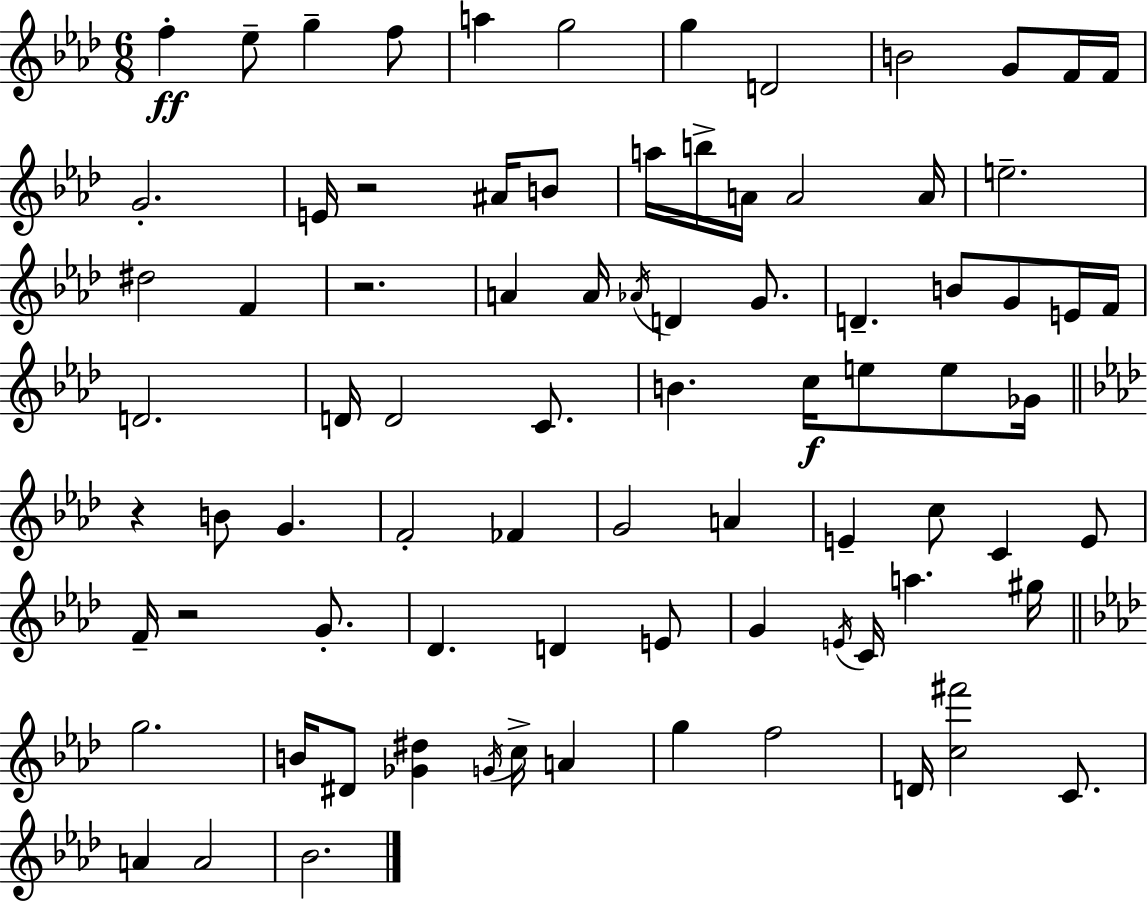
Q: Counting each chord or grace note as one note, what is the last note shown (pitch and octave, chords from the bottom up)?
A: Bb4